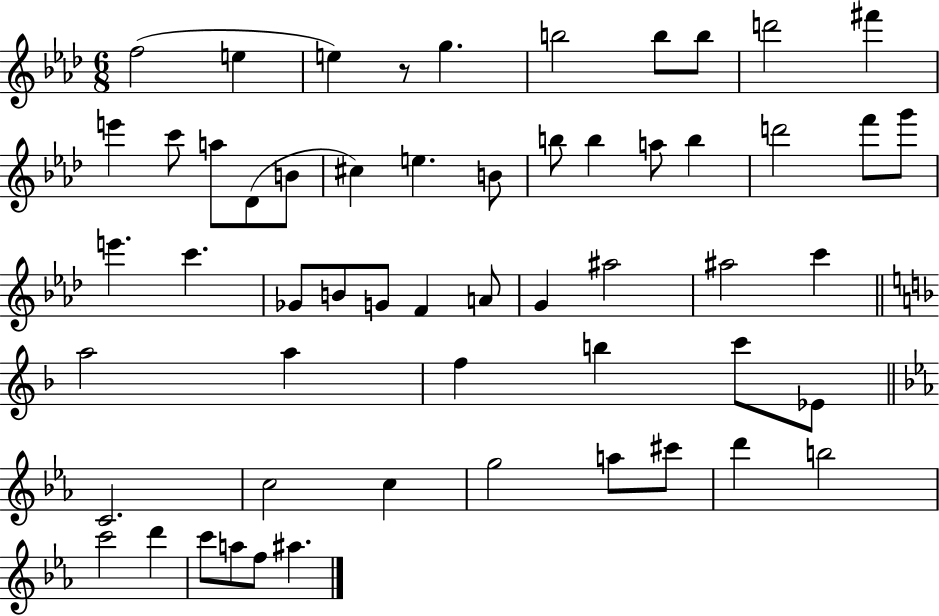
{
  \clef treble
  \numericTimeSignature
  \time 6/8
  \key aes \major
  f''2( e''4 | e''4) r8 g''4. | b''2 b''8 b''8 | d'''2 fis'''4 | \break e'''4 c'''8 a''8 des'8( b'8 | cis''4) e''4. b'8 | b''8 b''4 a''8 b''4 | d'''2 f'''8 g'''8 | \break e'''4. c'''4. | ges'8 b'8 g'8 f'4 a'8 | g'4 ais''2 | ais''2 c'''4 | \break \bar "||" \break \key f \major a''2 a''4 | f''4 b''4 c'''8 ees'8 | \bar "||" \break \key c \minor c'2. | c''2 c''4 | g''2 a''8 cis'''8 | d'''4 b''2 | \break c'''2 d'''4 | c'''8 a''8 f''8 ais''4. | \bar "|."
}